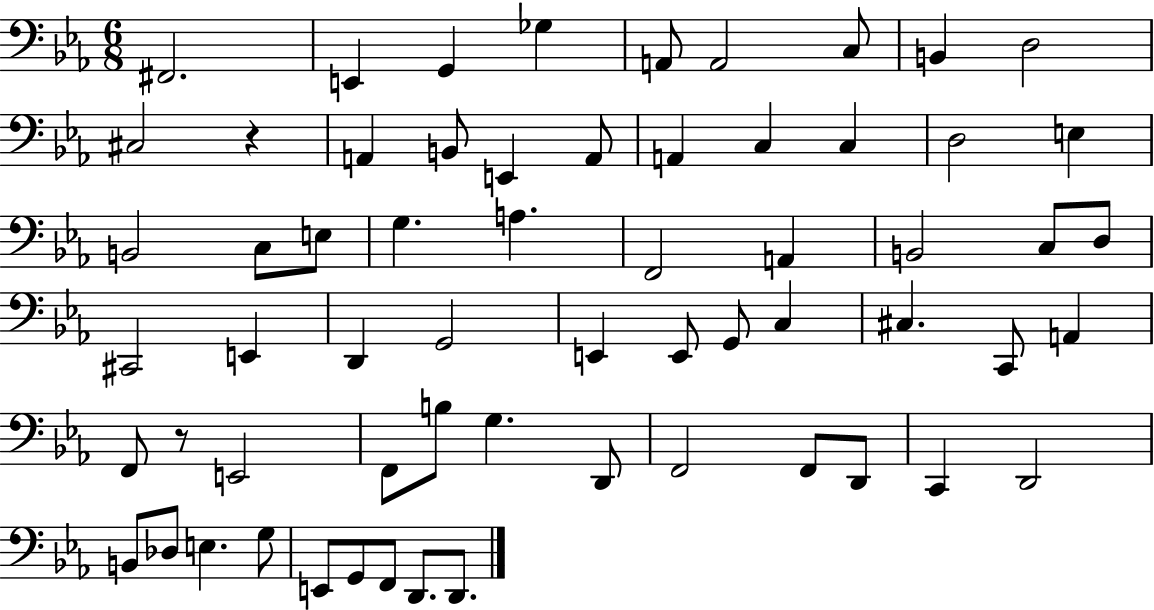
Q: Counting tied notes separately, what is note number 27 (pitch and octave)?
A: B2